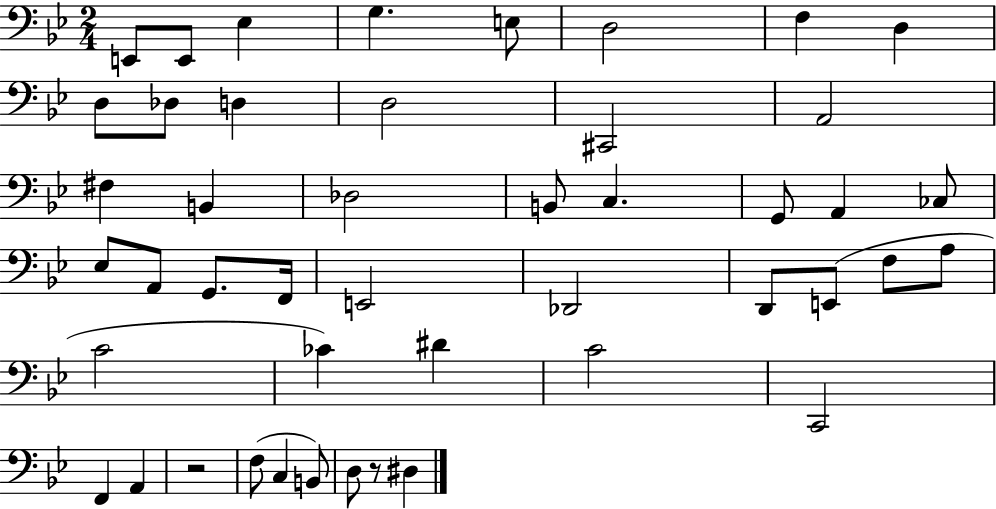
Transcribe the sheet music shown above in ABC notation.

X:1
T:
M:2/4
L:1/8
K:Bb clef=bass
=E,, =E,, _E,2 | G,3 =E, | D,4 | F,2 D,2 |
D, _D, =D,2 | D,4 | ^C,,4 | A,,4 |
^F,2 =B,,2 | _D,4 | =B,, C,3 | G,, A,,2 _C, |
E, A,, G,,3/2 F,,/2 | =E,,4 | _D,,4 | D,, (=E,, F, A, |
C4 | _C2) ^D2 | C4 | C,,4 |
F,,2 A,,2 | z4 | (F, C,2 =B,,) | D, z ^D,2 |]